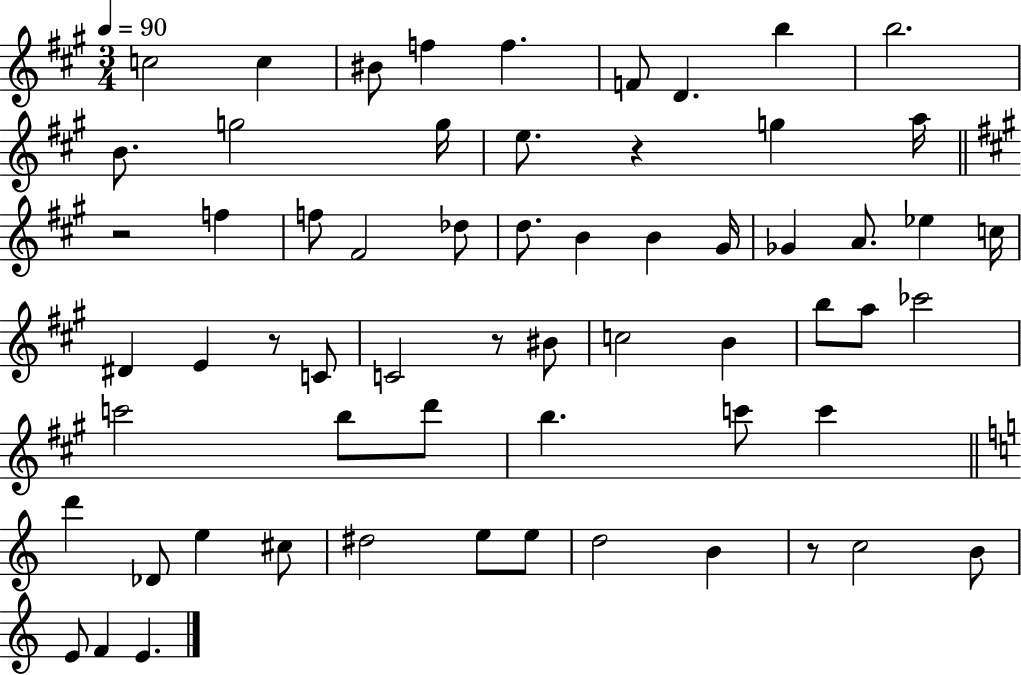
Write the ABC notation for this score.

X:1
T:
M:3/4
L:1/8
Q:1/4=90
K:A
=c4 =c2 | ^B =f2 =f3 | =F D3 b2 | b6 |
B3/2 =g4 =g/2 | e3/2 z2 =g2 a/2 ||
K:A
z4 =f2 | =f ^F4 _d | d3/2 B2 B2 G/2 | _G2 A3/2 _e2 =c/2 |
^D2 E2 z =C | =C4 z ^B | =c4 B2 | b a _c'4 |
=c'4 b d' | b3 =c' =c'2 ||
K:C
d'2 _D e2 ^c | ^d4 e e | d4 B2 | z c4 B |
E F2 E3 |]